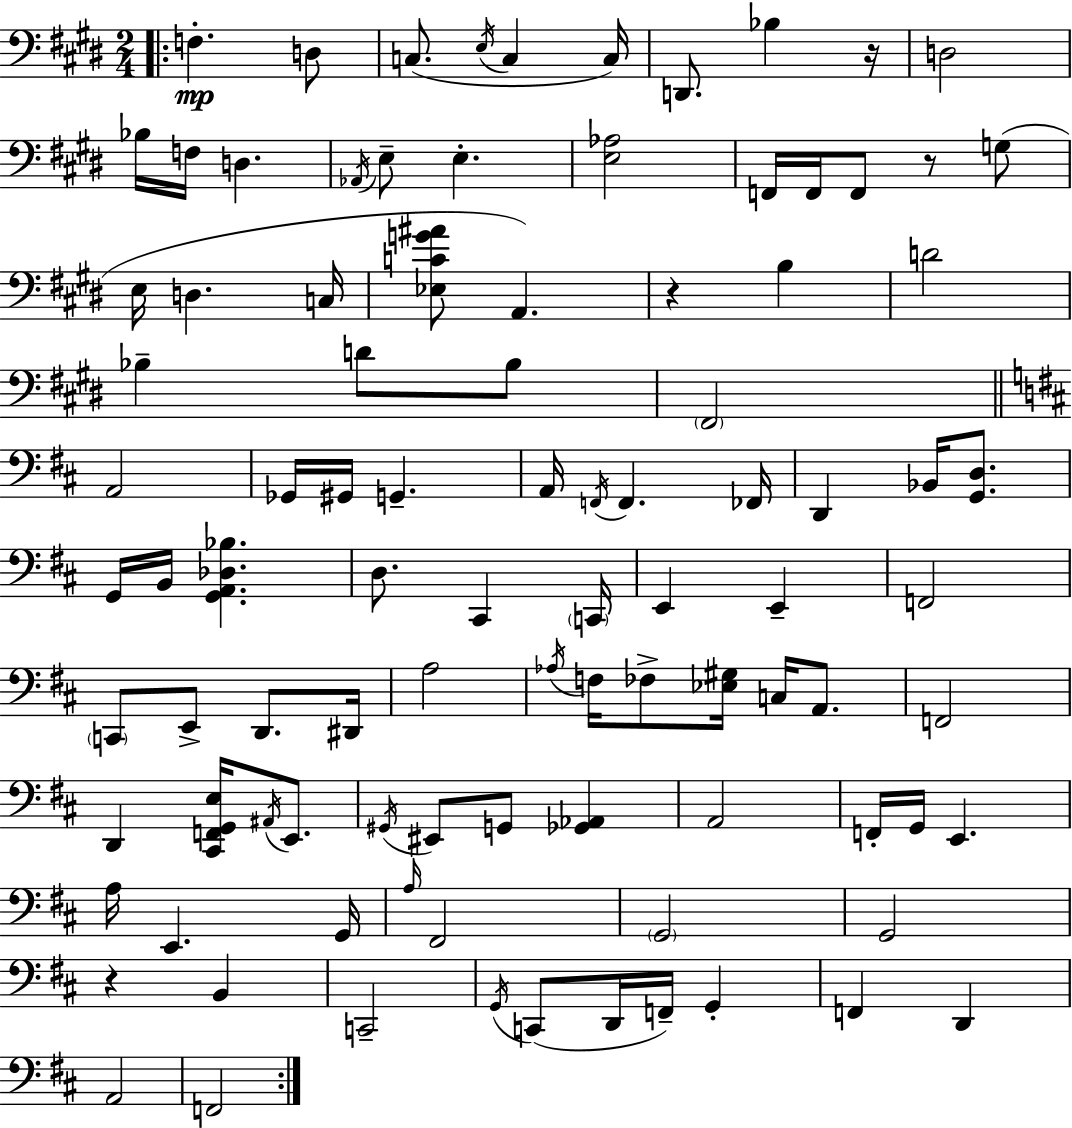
X:1
T:
M:2/4
L:1/8
K:E clef=bass
|: !mp!.=F,3 =D, | (=C,3/2 {/E,/2} =C,2 =C,/2) | =D,,3/2 _B,2 z/2 | =D,4 |
_B,/2 =F,/2 =D,3 | {/_A,,/2} !tenuto!E, .E,3 | [E,_A,]4 | =F,,/2 =F,,/2 =F,, z (=G, |
E,/2 =D,3 =C,/2 | [_E,=C=G^A] =A,,3) | z2 B,2 | =D4 |
!tenuto!_B,2 =D _B, | F,,4 ||
K:D clef=bass
A,,4 | _G,,/2 ^G,,/2 !tenuto!=G,,3 | A,,/2 {/=F,,/2} =F,,3 _F,,/2 | D,,2 _B,,/2 [G,,D,]3/2 |
G,,/2 B,,/2 [G,,A,,_D,_B,]3 | D,3/2 C,,2 =C,,/2 | E,,2 !tenuto!E,,2 | =F,,4 |
=C,, !accent!E,, D,,3/2 ^D,,/2 | A,4 | {/_A,/2} =F,/2 !accent!_F, [_E,^G,]/2 =C,/2 =A,,3/2 | =F,,4 |
D,,2 [C,,=F,,G,,E,]/2 {/^A,,/2} E,,3/2 | {/^G,,/2} ^E,, =G,, [_G,,_A,,]2 | A,,4 | .=F,,/2 G,,/2 E,,3 |
A,/2 E,,3 G,,/2 | {A,/2} F,,4 | G,,4 | G,,4 |
z2 B,,2 | !tenuto!=C,,4 | {/G,,/2} (=C,, D,,/2 !tenuto!=F,,/2) .G,,2 | =F,,2 D,,2 |
A,,4 | =F,,4 :|